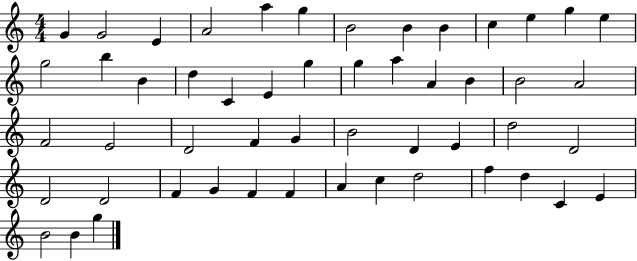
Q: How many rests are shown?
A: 0